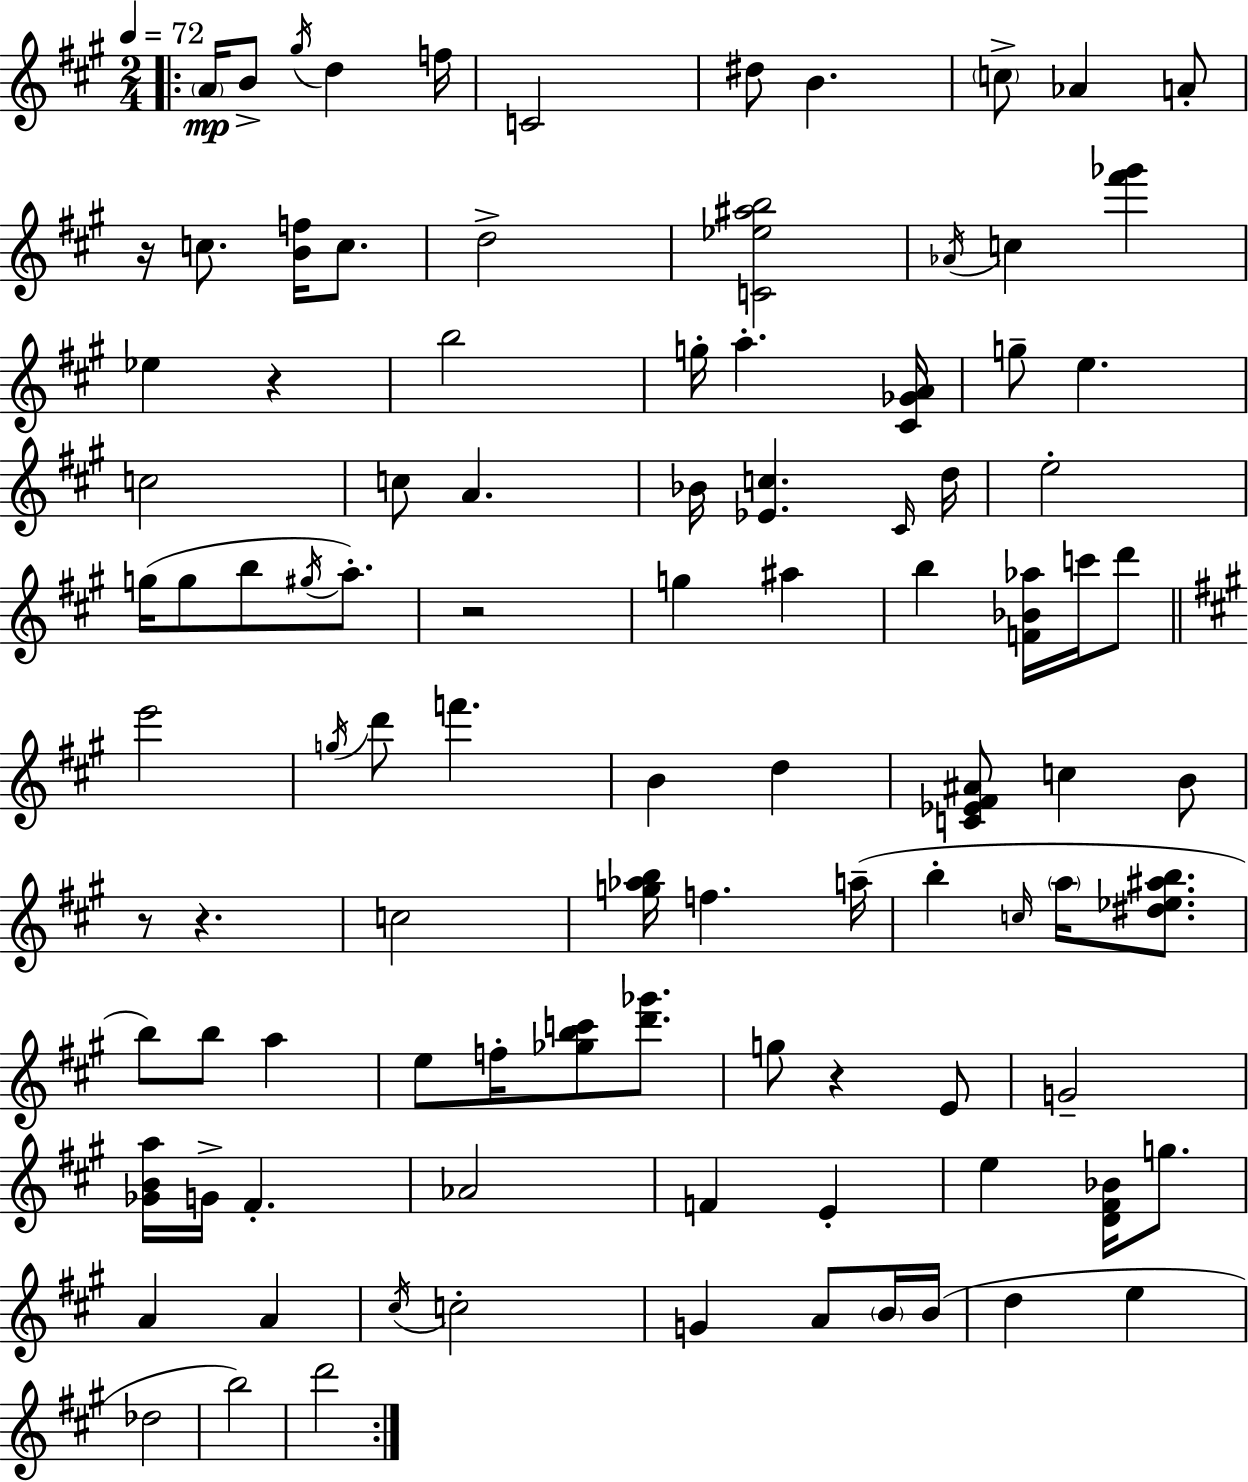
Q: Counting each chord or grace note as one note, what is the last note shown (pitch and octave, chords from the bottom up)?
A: D6